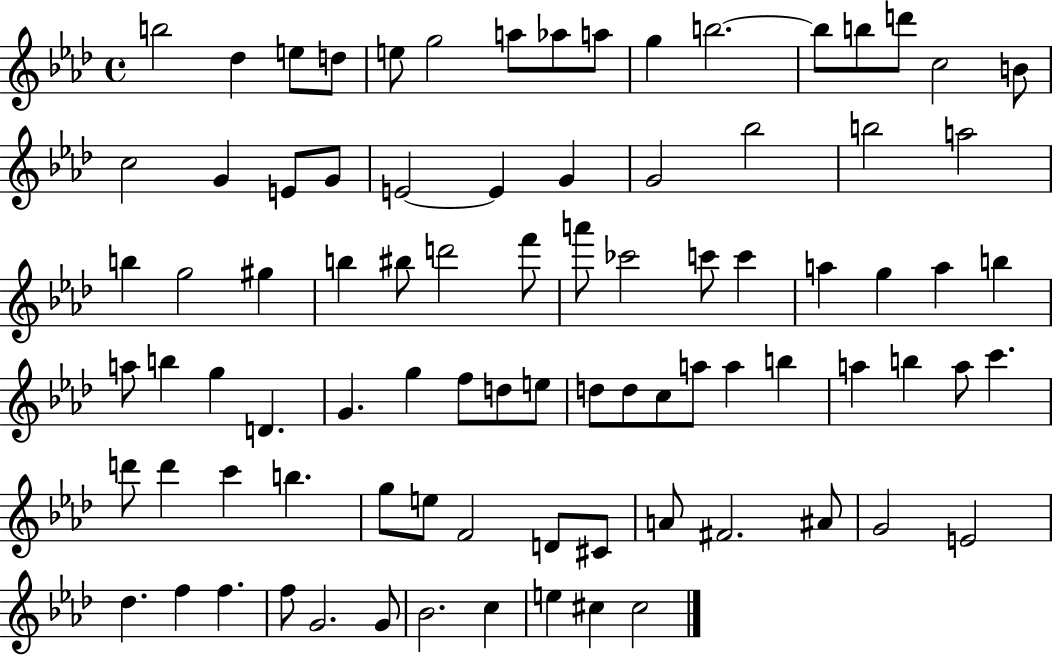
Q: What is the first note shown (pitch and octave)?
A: B5